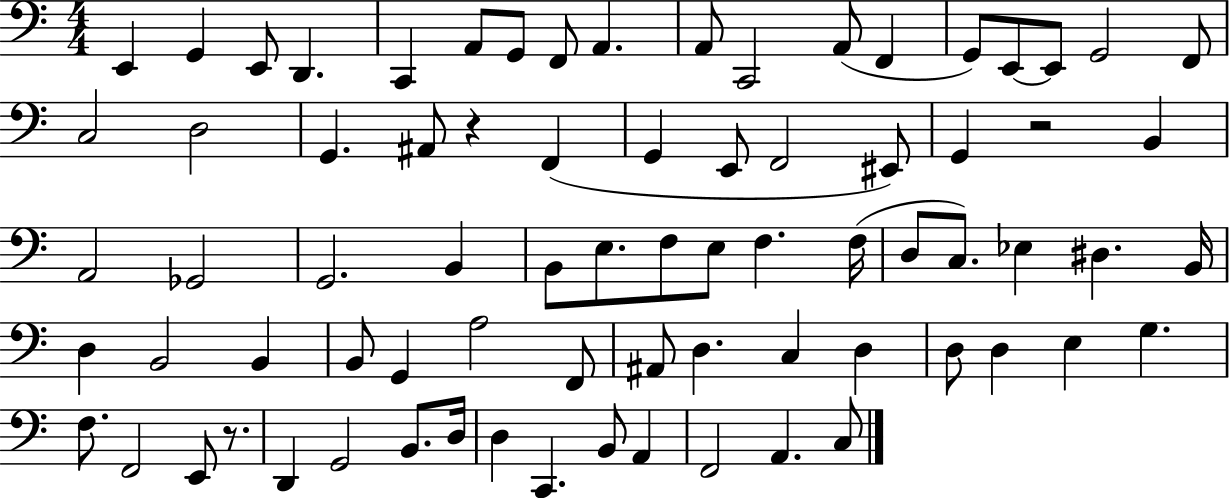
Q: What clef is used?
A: bass